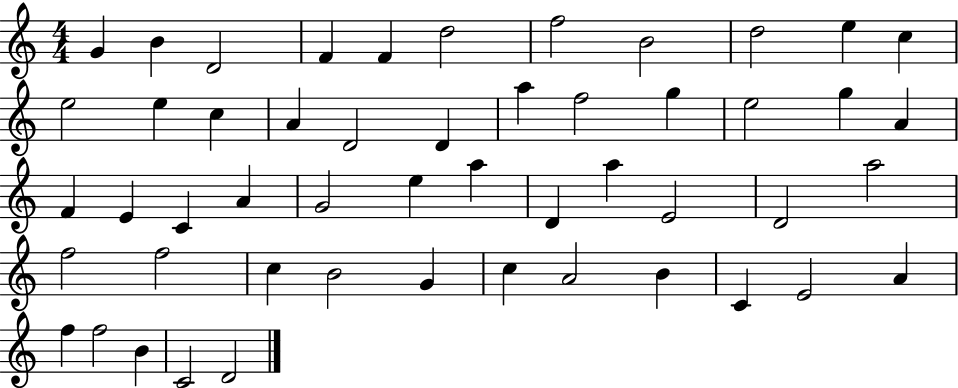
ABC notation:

X:1
T:
M:4/4
L:1/8
K:C
G2 B2 D4 | F2 F2 d4 | f4 B4 | d4 e2 c2 |
e4 e2 c2 | A2 D4 D2 | a2 f4 g2 | e4 g2 A2 |
F2 E2 C2 A2 | G4 e2 a2 | D2 a2 E4 | D4 a4 |
f4 f4 | c2 B4 G2 | c2 A4 B2 | C2 E4 A2 |
f2 f4 B2 | C4 D4 |]